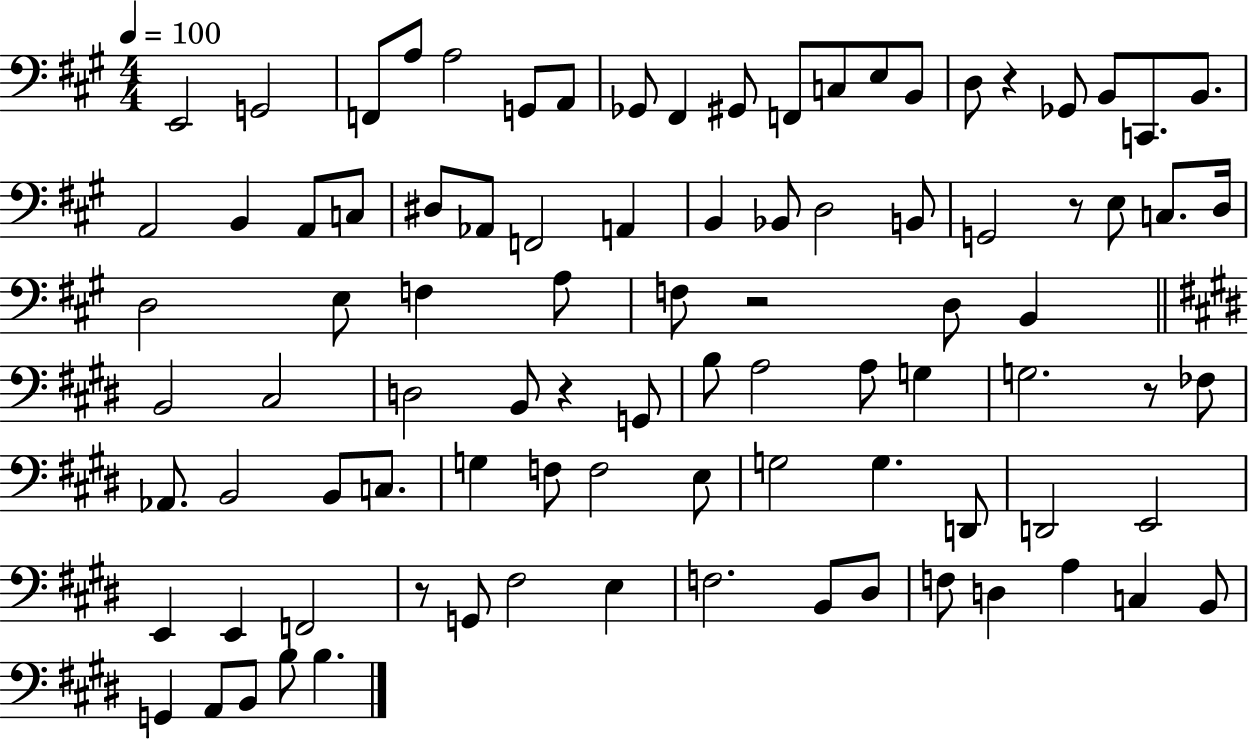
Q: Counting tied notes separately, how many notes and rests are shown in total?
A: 91